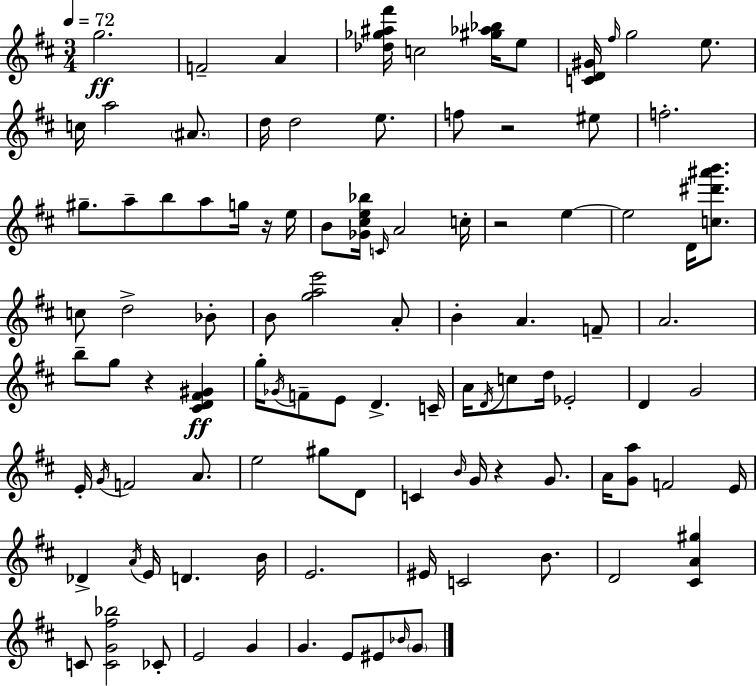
G5/h. F4/h A4/q [Db5,Gb5,A#5,F#6]/s C5/h [G#5,Ab5,Bb5]/s E5/e [C4,D4,G#4]/s {F#5/s} G5/h E5/e. C5/s A5/h A#4/e. D5/s D5/h E5/e. F5/e R/h E#5/e F5/h. G#5/e. A5/e B5/e A5/e G5/s R/s E5/s B4/e [Gb4,C#5,E5,Bb5]/s {C4/s} A4/h C5/s R/h E5/q E5/h D4/s [C5,D#6,A#6,B6]/e. C5/e D5/h Bb4/e B4/e [G5,A5,E6]/h A4/e B4/q A4/q. F4/e A4/h. B5/e G5/e R/q [C#4,D4,F#4,G#4]/q G5/s {Gb4/s} F4/e E4/e D4/q. C4/s A4/s {D4/s} C5/e D5/s Eb4/h D4/q G4/h E4/s {G4/s} F4/h A4/e. E5/h G#5/e D4/e C4/q {B4/s} G4/s R/q G4/e. A4/s [G4,A5]/e F4/h E4/s Db4/q {A4/s} E4/s D4/q. B4/s E4/h. E#4/s C4/h B4/e. D4/h [C#4,A4,G#5]/q C4/e [C4,G4,F#5,Bb5]/h Cb4/e E4/h G4/q G4/q. E4/e E#4/e {Bb4/s} G4/e